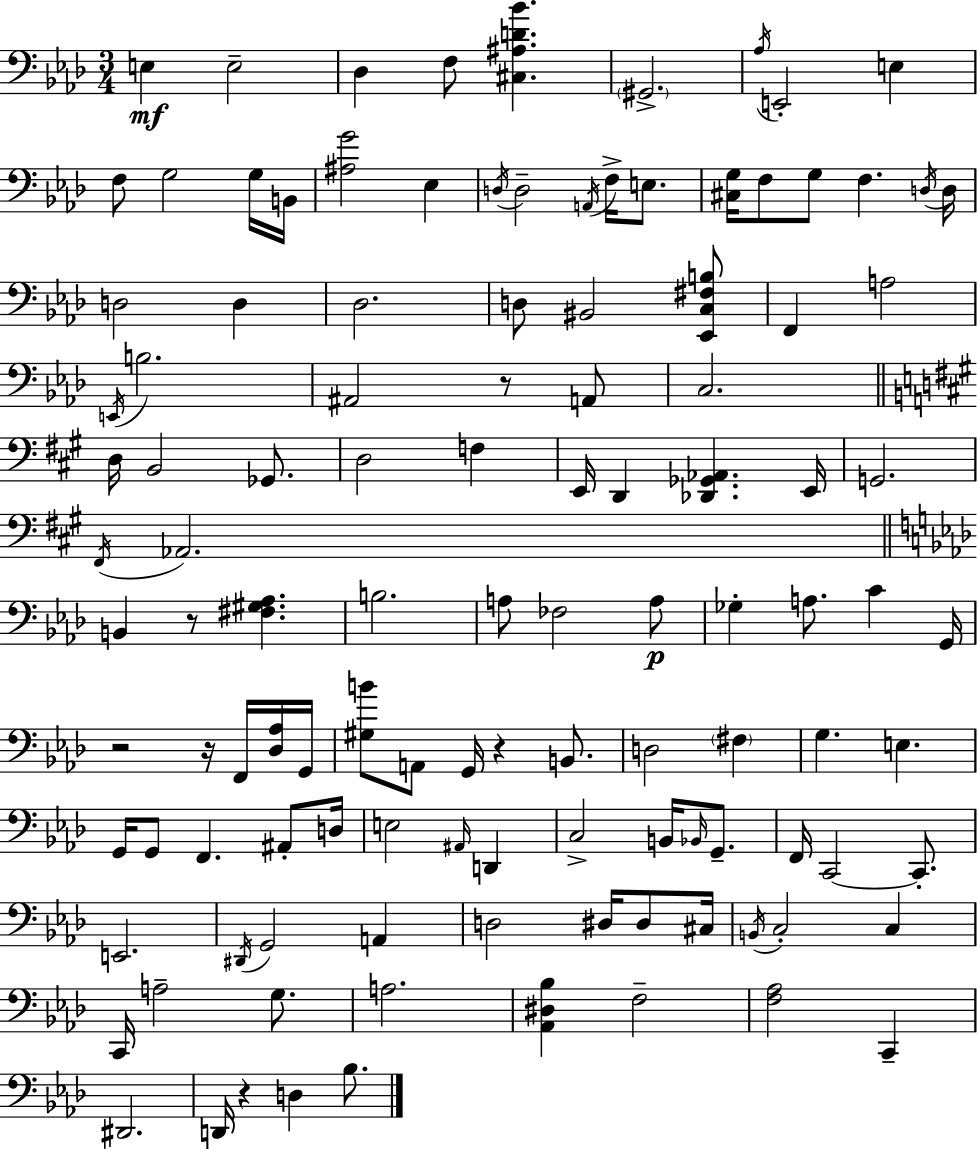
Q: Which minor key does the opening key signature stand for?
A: F minor